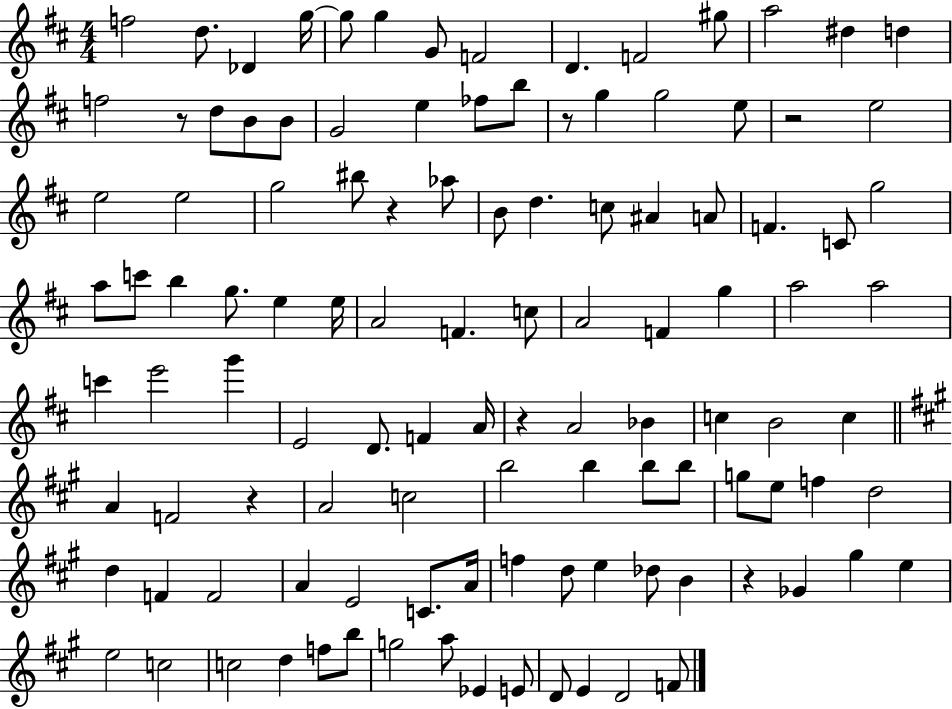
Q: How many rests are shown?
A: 7